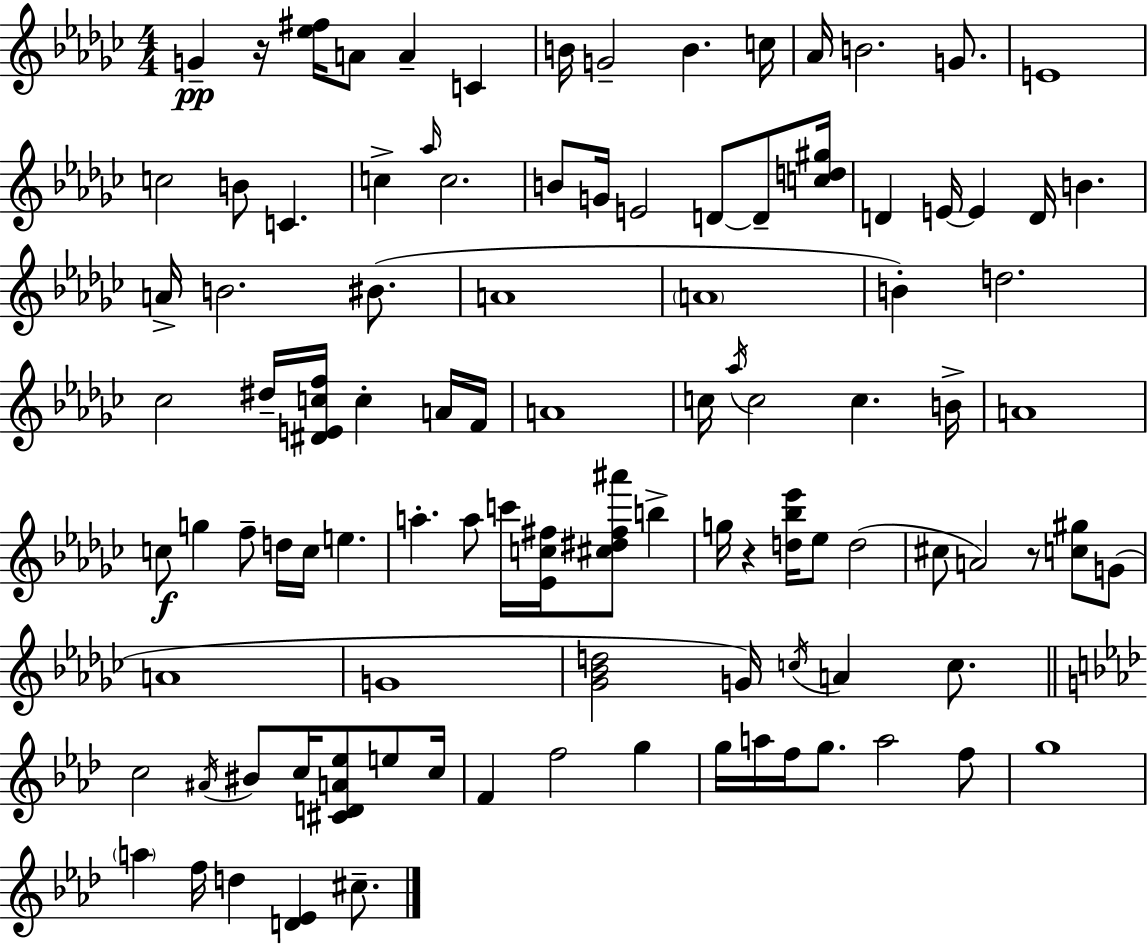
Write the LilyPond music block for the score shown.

{
  \clef treble
  \numericTimeSignature
  \time 4/4
  \key ees \minor
  g'4--\pp r16 <ees'' fis''>16 a'8 a'4-- c'4 | b'16 g'2-- b'4. c''16 | aes'16 b'2. g'8. | e'1 | \break c''2 b'8 c'4. | c''4-> \grace { aes''16 } c''2. | b'8 g'16 e'2 d'8~ d'8-- <c'' d'' gis''>16 | d'4 e'16~ e'4 d'16 b'4. | \break a'16-> b'2. bis'8.( | a'1 | \parenthesize a'1 | b'4-.) d''2. | \break ces''2 dis''16-- <dis' e' c'' f''>16 c''4-. a'16 f'16 | a'1 | c''16 \acciaccatura { aes''16 } c''2 c''4. b'16-> | a'1 | \break c''8\f g''4 f''8-- d''16 c''16 e''4. | a''4.-. a''8 c'''16 <ees' c'' fis''>16 <cis'' dis'' fis'' ais'''>8 b''4-> | g''16 r4 <d'' bes'' ees'''>16 ees''8 d''2( | cis''8 a'2) r8 <c'' gis''>8 g'8( | \break a'1 | g'1 | <ges' bes' d''>2 g'16) \acciaccatura { c''16 } a'4 c''8. | \bar "||" \break \key f \minor c''2 \acciaccatura { ais'16 } bis'8 c''16 <cis' d' a' ees''>8 e''8 c''16 | f'4 f''2 g''4 | g''16 a''16 f''16 g''8. a''2 f''8 | g''1 | \break \parenthesize a''4 f''16 d''4 <d' ees'>4 cis''8.-- | \bar "|."
}